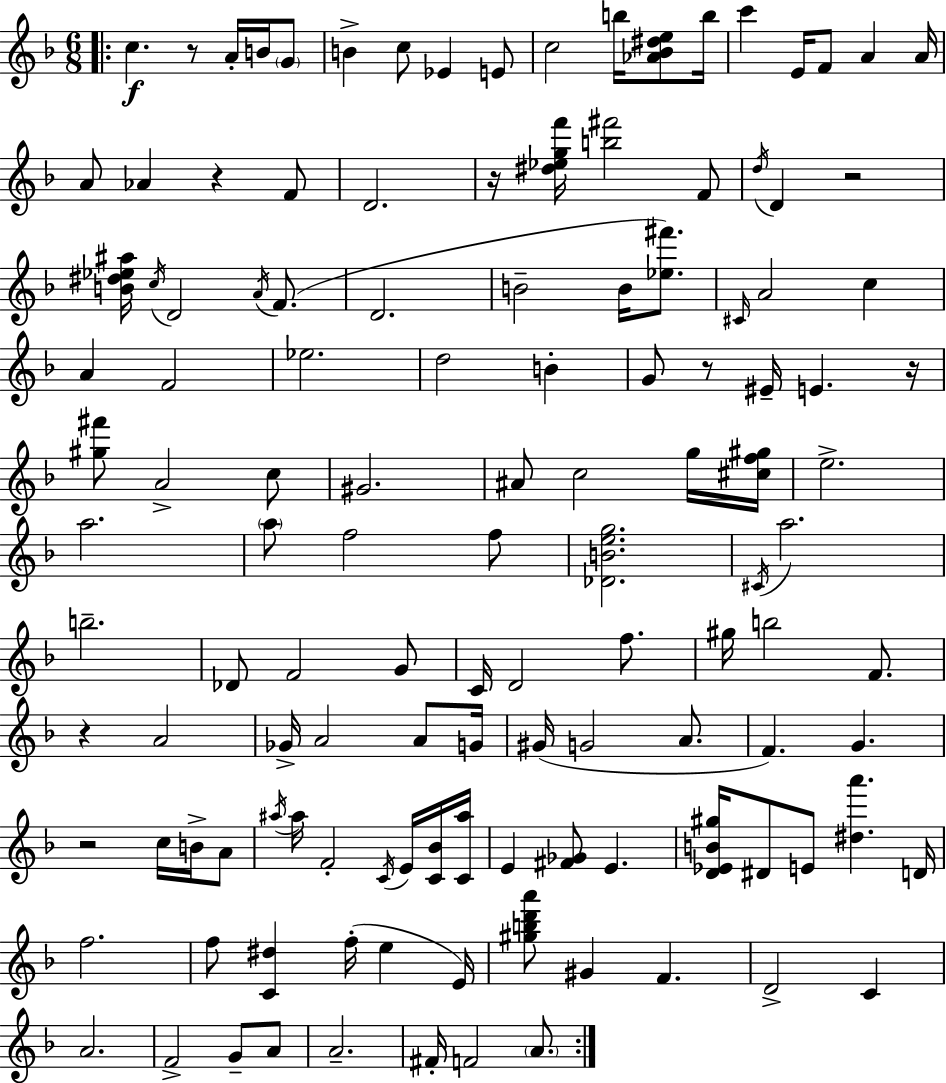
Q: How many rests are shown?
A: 8